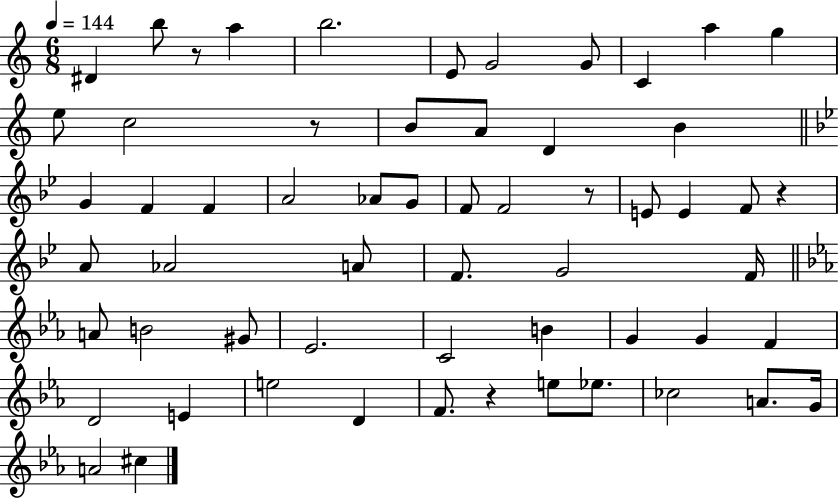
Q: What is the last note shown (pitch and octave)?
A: C#5